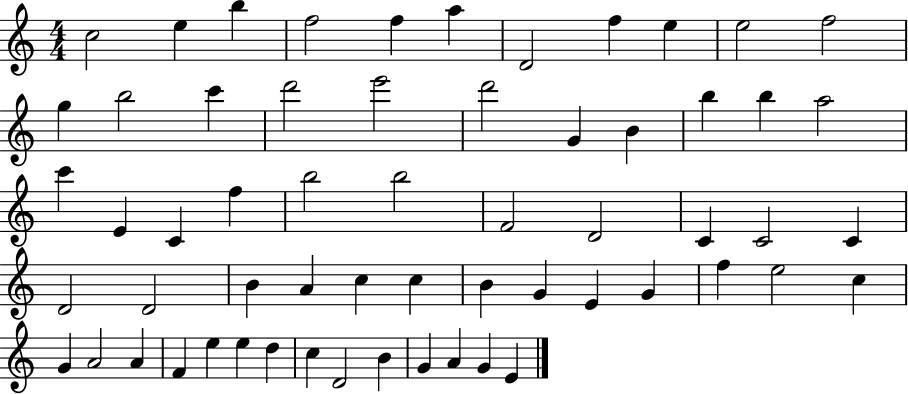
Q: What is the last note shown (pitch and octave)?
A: E4